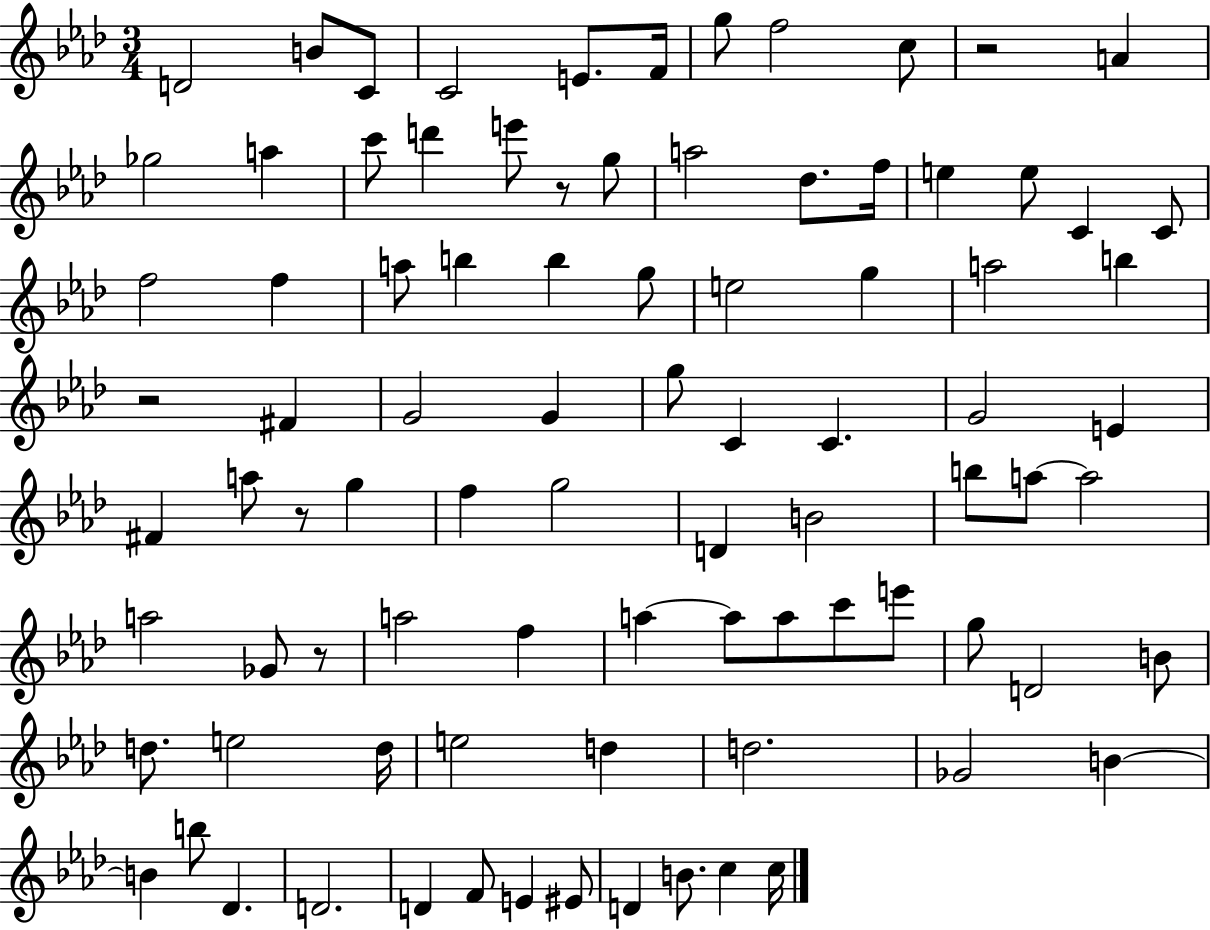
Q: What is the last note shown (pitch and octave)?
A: C5